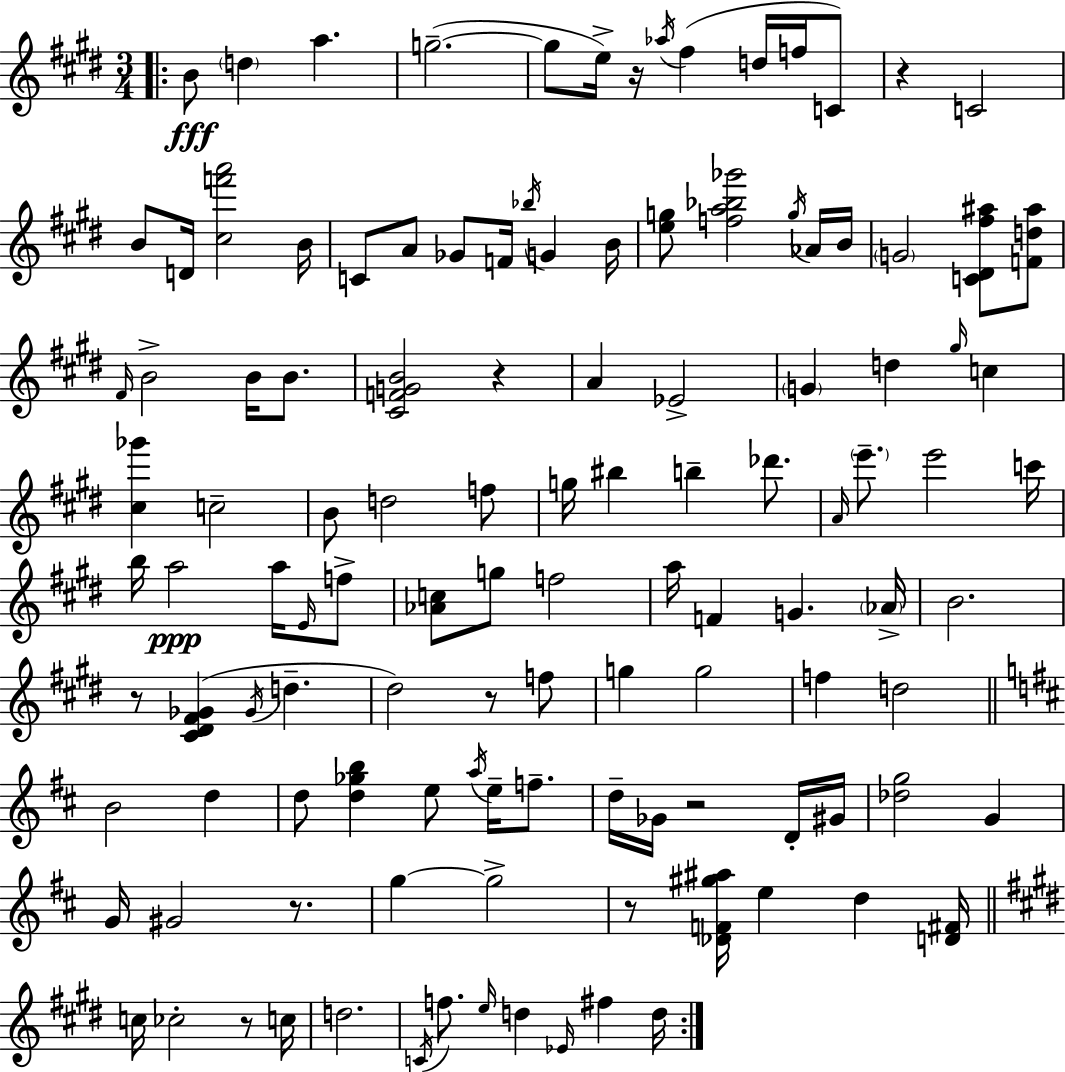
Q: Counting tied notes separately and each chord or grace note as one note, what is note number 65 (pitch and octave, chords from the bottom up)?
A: F4